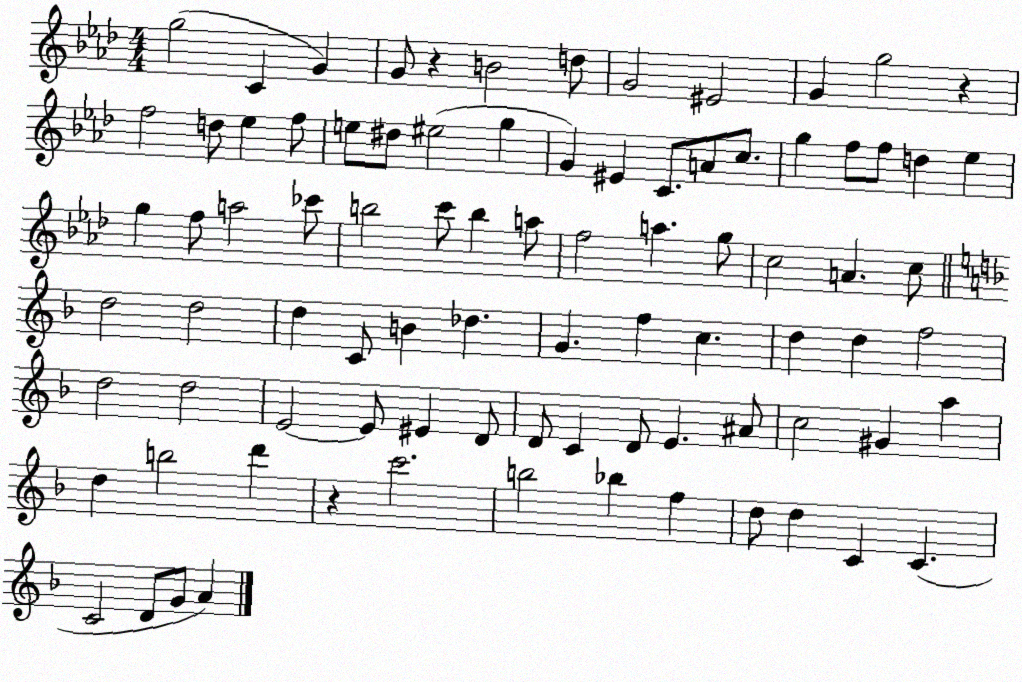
X:1
T:
M:4/4
L:1/8
K:Ab
(g4 C2 G2) | G z2 =B4 =d | G4 ^E4 | G2 g4 z2 |
f4 =d e2 f | =e ^d (^e4 g2 | G2) ^E2 C3/2 =A c3/2 | g2 f f =d2 e2 |
g2 f =a4 _c' | =b4 c' =b2 =a | f4 =a3 g | c4 =A3 c ||
K:F
d4 d4 | d2 C =B2 _d3 | G3 f2 c3 | d2 d2 f4 |
d4 d4 | E4- E ^E2 D | D C2 D E3 ^A | c4 ^G2 a2 |
d2 =b4 d'2 | z2 c'6 | =b4 _b2 f2 | d d2 C2 (C3 |
C4 D G A2) |]